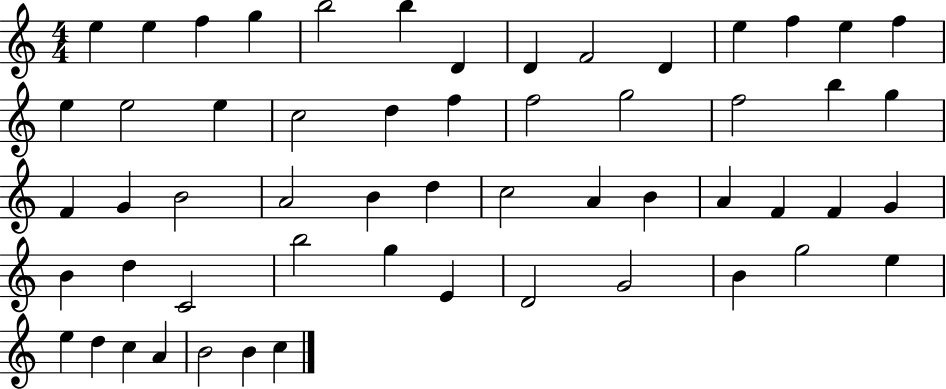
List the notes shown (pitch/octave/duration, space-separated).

E5/q E5/q F5/q G5/q B5/h B5/q D4/q D4/q F4/h D4/q E5/q F5/q E5/q F5/q E5/q E5/h E5/q C5/h D5/q F5/q F5/h G5/h F5/h B5/q G5/q F4/q G4/q B4/h A4/h B4/q D5/q C5/h A4/q B4/q A4/q F4/q F4/q G4/q B4/q D5/q C4/h B5/h G5/q E4/q D4/h G4/h B4/q G5/h E5/q E5/q D5/q C5/q A4/q B4/h B4/q C5/q